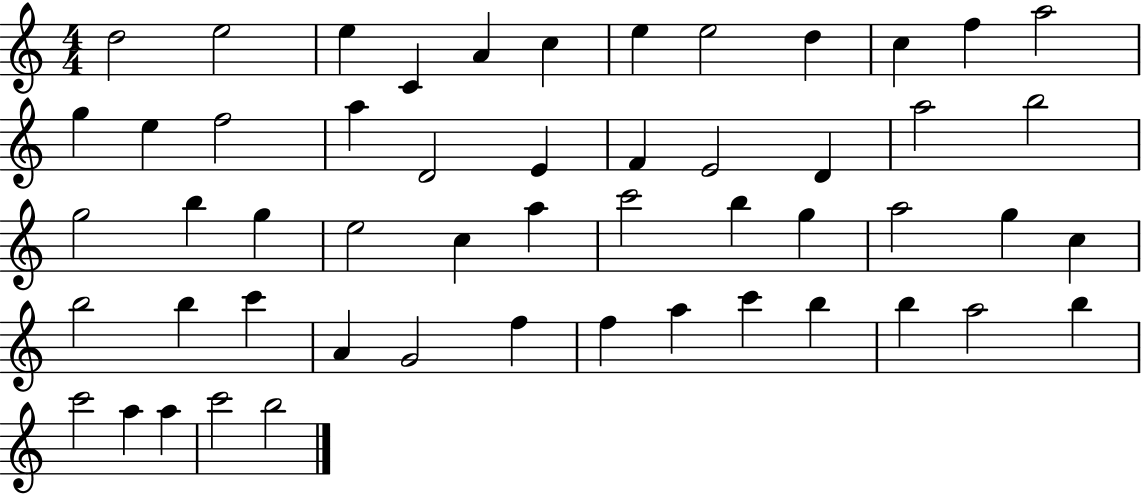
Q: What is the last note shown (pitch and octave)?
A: B5